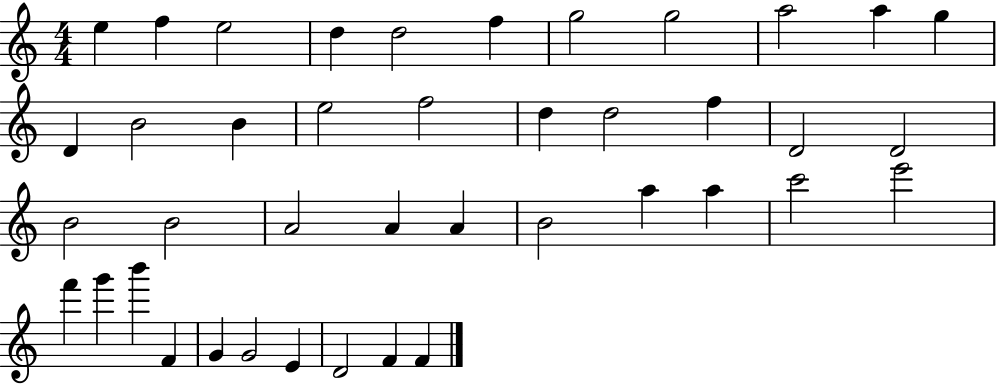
{
  \clef treble
  \numericTimeSignature
  \time 4/4
  \key c \major
  e''4 f''4 e''2 | d''4 d''2 f''4 | g''2 g''2 | a''2 a''4 g''4 | \break d'4 b'2 b'4 | e''2 f''2 | d''4 d''2 f''4 | d'2 d'2 | \break b'2 b'2 | a'2 a'4 a'4 | b'2 a''4 a''4 | c'''2 e'''2 | \break f'''4 g'''4 b'''4 f'4 | g'4 g'2 e'4 | d'2 f'4 f'4 | \bar "|."
}